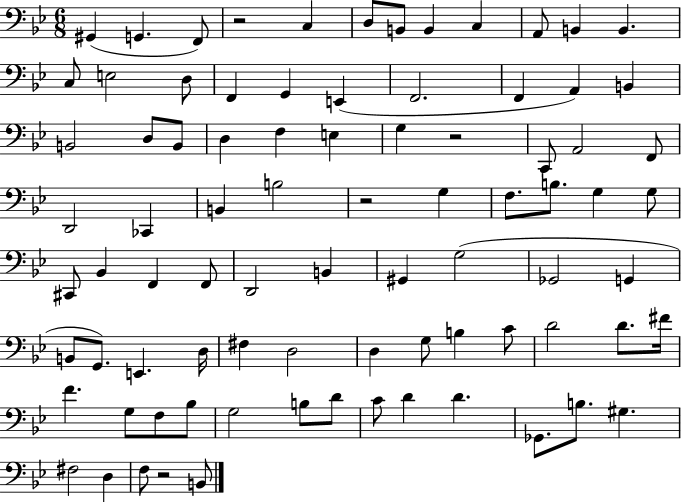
G#2/q G2/q. F2/e R/h C3/q D3/e B2/e B2/q C3/q A2/e B2/q B2/q. C3/e E3/h D3/e F2/q G2/q E2/q F2/h. F2/q A2/q B2/q B2/h D3/e B2/e D3/q F3/q E3/q G3/q R/h C2/e A2/h F2/e D2/h Cb2/q B2/q B3/h R/h G3/q F3/e. B3/e. G3/q G3/e C#2/e Bb2/q F2/q F2/e D2/h B2/q G#2/q G3/h Gb2/h G2/q B2/e G2/e. E2/q. D3/s F#3/q D3/h D3/q G3/e B3/q C4/e D4/h D4/e. F#4/s F4/q. G3/e F3/e Bb3/e G3/h B3/e D4/e C4/e D4/q D4/q. Gb2/e. B3/e. G#3/q. F#3/h D3/q F3/e R/h B2/e